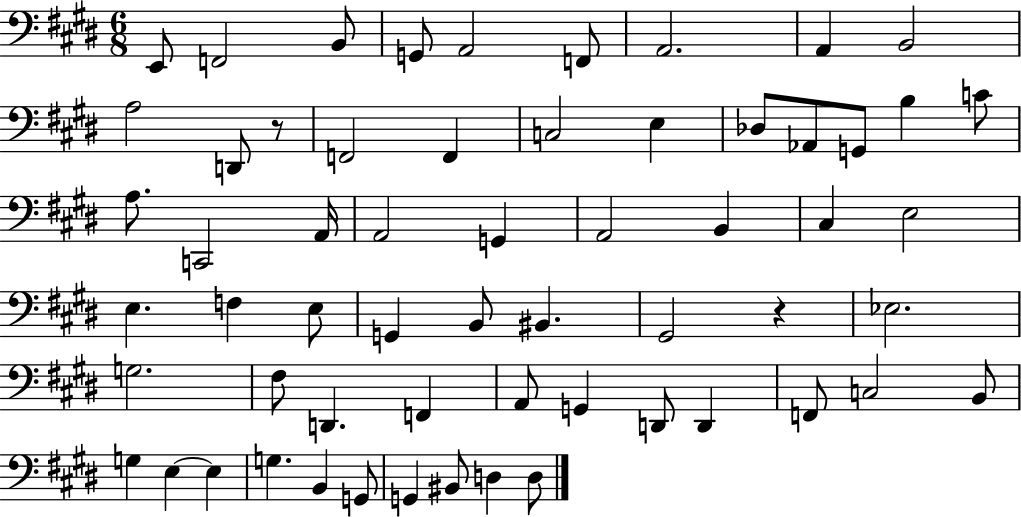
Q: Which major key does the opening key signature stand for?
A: E major